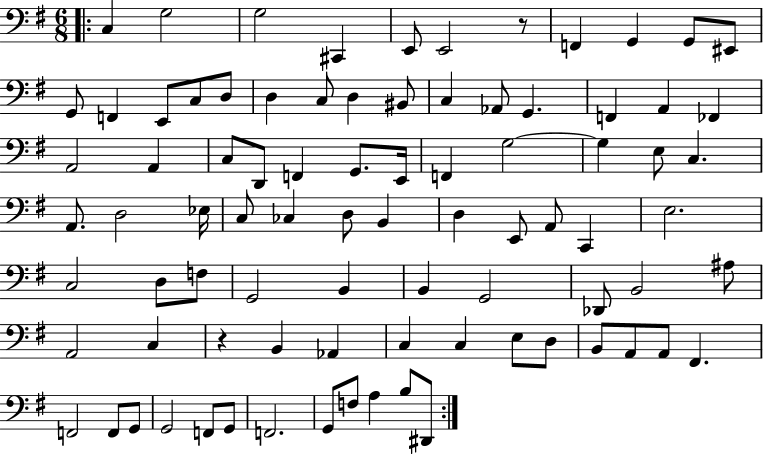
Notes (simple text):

C3/q G3/h G3/h C#2/q E2/e E2/h R/e F2/q G2/q G2/e E#2/e G2/e F2/q E2/e C3/e D3/e D3/q C3/e D3/q B#2/e C3/q Ab2/e G2/q. F2/q A2/q Fb2/q A2/h A2/q C3/e D2/e F2/q G2/e. E2/s F2/q G3/h G3/q E3/e C3/q. A2/e. D3/h Eb3/s C3/e Cb3/q D3/e B2/q D3/q E2/e A2/e C2/q E3/h. C3/h D3/e F3/e G2/h B2/q B2/q G2/h Db2/e B2/h A#3/e A2/h C3/q R/q B2/q Ab2/q C3/q C3/q E3/e D3/e B2/e A2/e A2/e F#2/q. F2/h F2/e G2/e G2/h F2/e G2/e F2/h. G2/e F3/e A3/q B3/e D#2/e